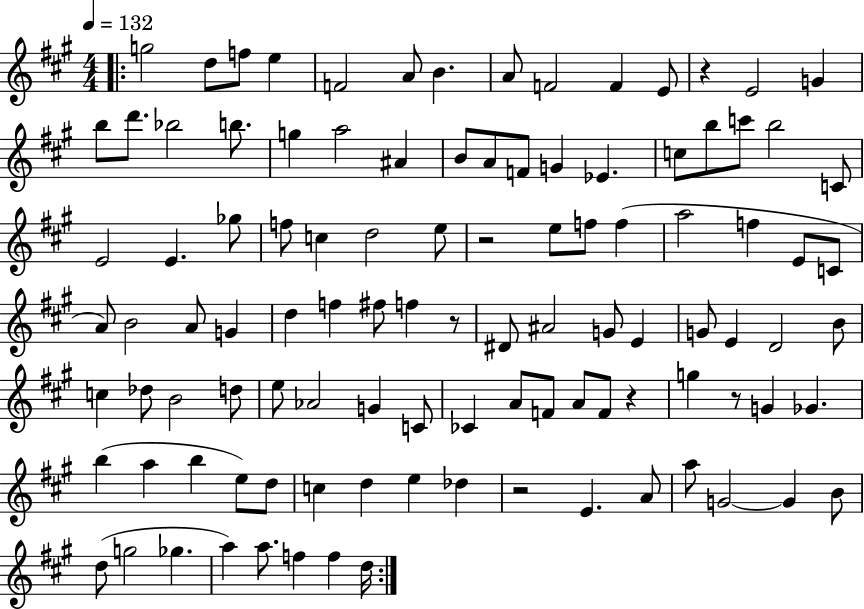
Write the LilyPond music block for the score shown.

{
  \clef treble
  \numericTimeSignature
  \time 4/4
  \key a \major
  \tempo 4 = 132
  \repeat volta 2 { \bar ".|:" g''2 d''8 f''8 e''4 | f'2 a'8 b'4. | a'8 f'2 f'4 e'8 | r4 e'2 g'4 | \break b''8 d'''8. bes''2 b''8. | g''4 a''2 ais'4 | b'8 a'8 f'8 g'4 ees'4. | c''8 b''8 c'''8 b''2 c'8 | \break e'2 e'4. ges''8 | f''8 c''4 d''2 e''8 | r2 e''8 f''8 f''4( | a''2 f''4 e'8 c'8 | \break a'8) b'2 a'8 g'4 | d''4 f''4 fis''8 f''4 r8 | dis'8 ais'2 g'8 e'4 | g'8 e'4 d'2 b'8 | \break c''4 des''8 b'2 d''8 | e''8 aes'2 g'4 c'8 | ces'4 a'8 f'8 a'8 f'8 r4 | g''4 r8 g'4 ges'4. | \break b''4( a''4 b''4 e''8) d''8 | c''4 d''4 e''4 des''4 | r2 e'4. a'8 | a''8 g'2~ g'4 b'8 | \break d''8( g''2 ges''4. | a''4) a''8. f''4 f''4 d''16 | }
}